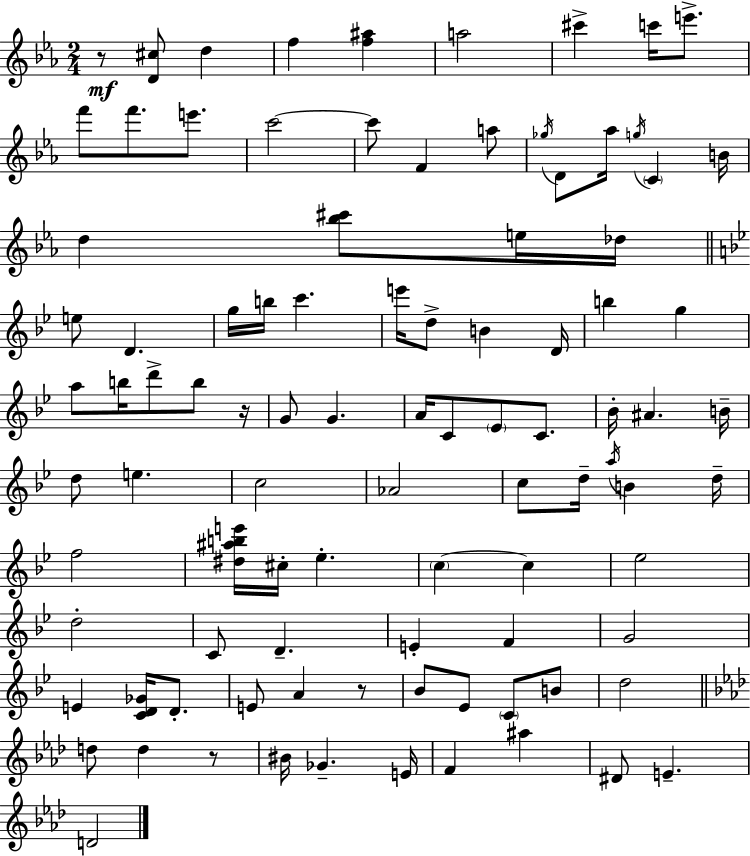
R/e [D4,C#5]/e D5/q F5/q [F5,A#5]/q A5/h C#6/q C6/s E6/e. F6/e F6/e. E6/e. C6/h C6/e F4/q A5/e {Gb5/s} D4/e Ab5/s {G5/s} C4/q B4/s D5/q [Bb5,C#6]/e E5/s Db5/s E5/e D4/q. G5/s B5/s C6/q. E6/s D5/e B4/q D4/s B5/q G5/q A5/e B5/s D6/e B5/e R/s G4/e G4/q. A4/s C4/e Eb4/e C4/e. Bb4/s A#4/q. B4/s D5/e E5/q. C5/h Ab4/h C5/e D5/s {A5/s} B4/q D5/s F5/h [D#5,A#5,B5,E6]/s C#5/s Eb5/q. C5/q C5/q Eb5/h D5/h C4/e D4/q. E4/q F4/q G4/h E4/q [C4,D4,Gb4]/s D4/e. E4/e A4/q R/e Bb4/e Eb4/e C4/e B4/e D5/h D5/e D5/q R/e B#4/s Gb4/q. E4/s F4/q A#5/q D#4/e E4/q. D4/h